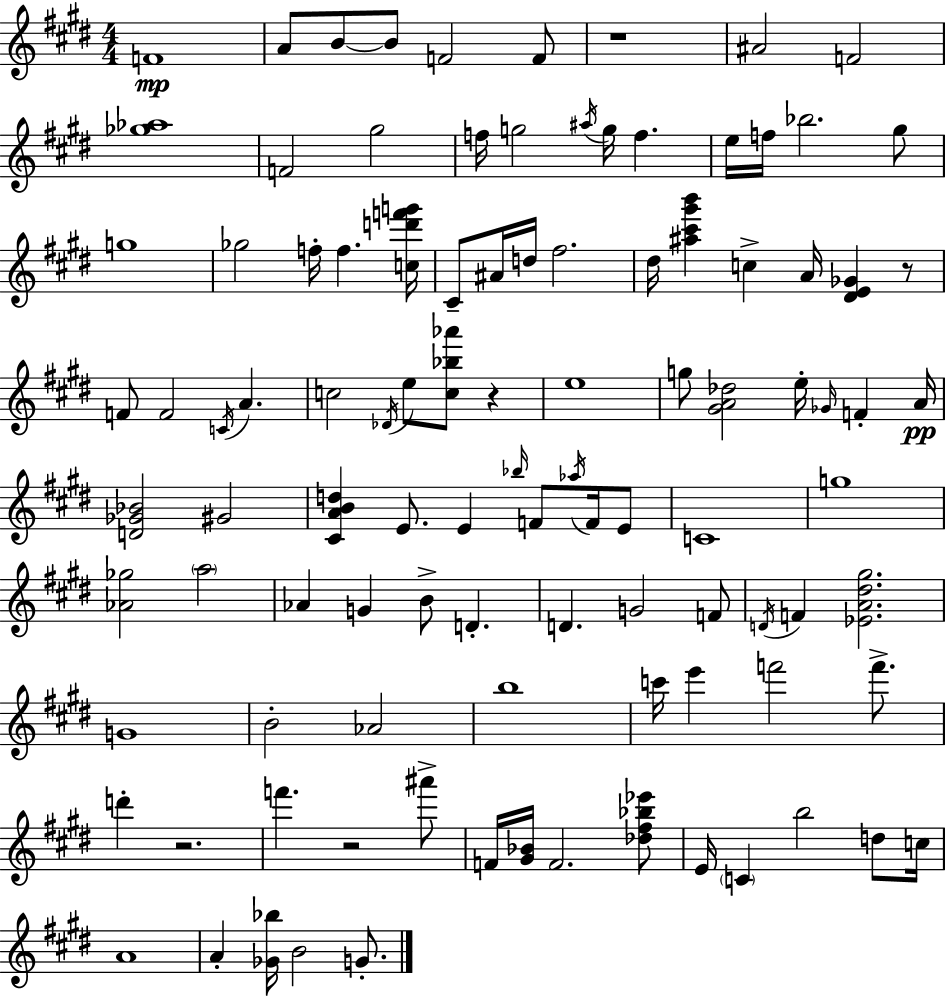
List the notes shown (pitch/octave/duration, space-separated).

F4/w A4/e B4/e B4/e F4/h F4/e R/w A#4/h F4/h [Gb5,Ab5]/w F4/h G#5/h F5/s G5/h {A#5/s} G5/s F5/q. E5/s F5/s Bb5/h. G#5/e G5/w Gb5/h F5/s F5/q. [C5,D6,F6,G6]/s C#4/e A#4/s D5/s F#5/h. D#5/s [A#5,C#6,G#6,B6]/q C5/q A4/s [D#4,E4,Gb4]/q R/e F4/e F4/h {C4/s} A4/q. C5/h {Db4/s} E5/e [C5,Bb5,Ab6]/e R/q E5/w G5/e [G#4,A4,Db5]/h E5/s {Gb4/s} F4/q A4/s [D4,Gb4,Bb4]/h G#4/h [C#4,A4,B4,D5]/q E4/e. E4/q {Bb5/s} F4/e {Ab5/s} F4/s E4/e C4/w G5/w [Ab4,Gb5]/h A5/h Ab4/q G4/q B4/e D4/q. D4/q. G4/h F4/e {D4/s} F4/q [Eb4,A4,D#5,G#5]/h. G4/w B4/h Ab4/h B5/w C6/s E6/q F6/h F6/e. D6/q R/h. F6/q. R/h A#6/e F4/s [G#4,Bb4]/s F4/h. [Db5,F#5,Bb5,Eb6]/e E4/s C4/q B5/h D5/e C5/s A4/w A4/q [Gb4,Bb5]/s B4/h G4/e.